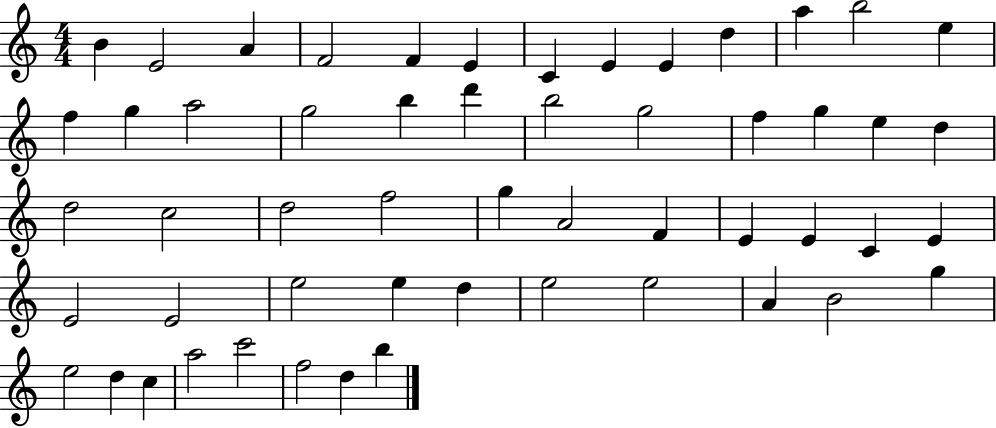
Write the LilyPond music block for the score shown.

{
  \clef treble
  \numericTimeSignature
  \time 4/4
  \key c \major
  b'4 e'2 a'4 | f'2 f'4 e'4 | c'4 e'4 e'4 d''4 | a''4 b''2 e''4 | \break f''4 g''4 a''2 | g''2 b''4 d'''4 | b''2 g''2 | f''4 g''4 e''4 d''4 | \break d''2 c''2 | d''2 f''2 | g''4 a'2 f'4 | e'4 e'4 c'4 e'4 | \break e'2 e'2 | e''2 e''4 d''4 | e''2 e''2 | a'4 b'2 g''4 | \break e''2 d''4 c''4 | a''2 c'''2 | f''2 d''4 b''4 | \bar "|."
}